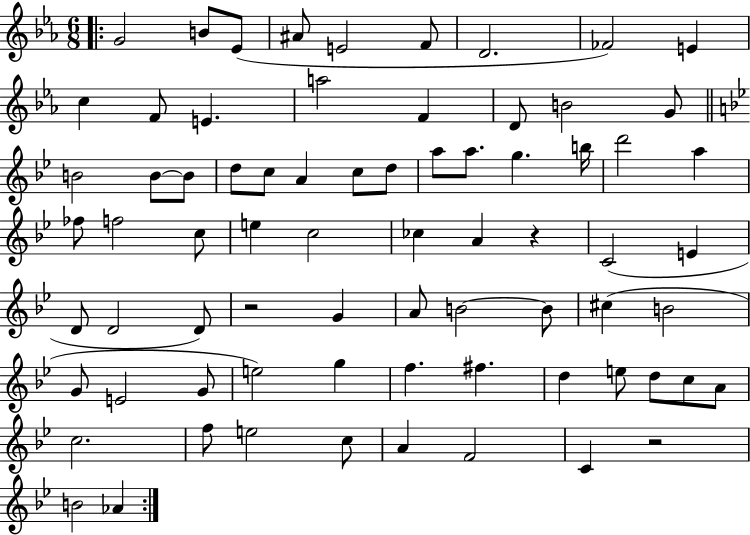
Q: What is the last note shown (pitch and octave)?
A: Ab4